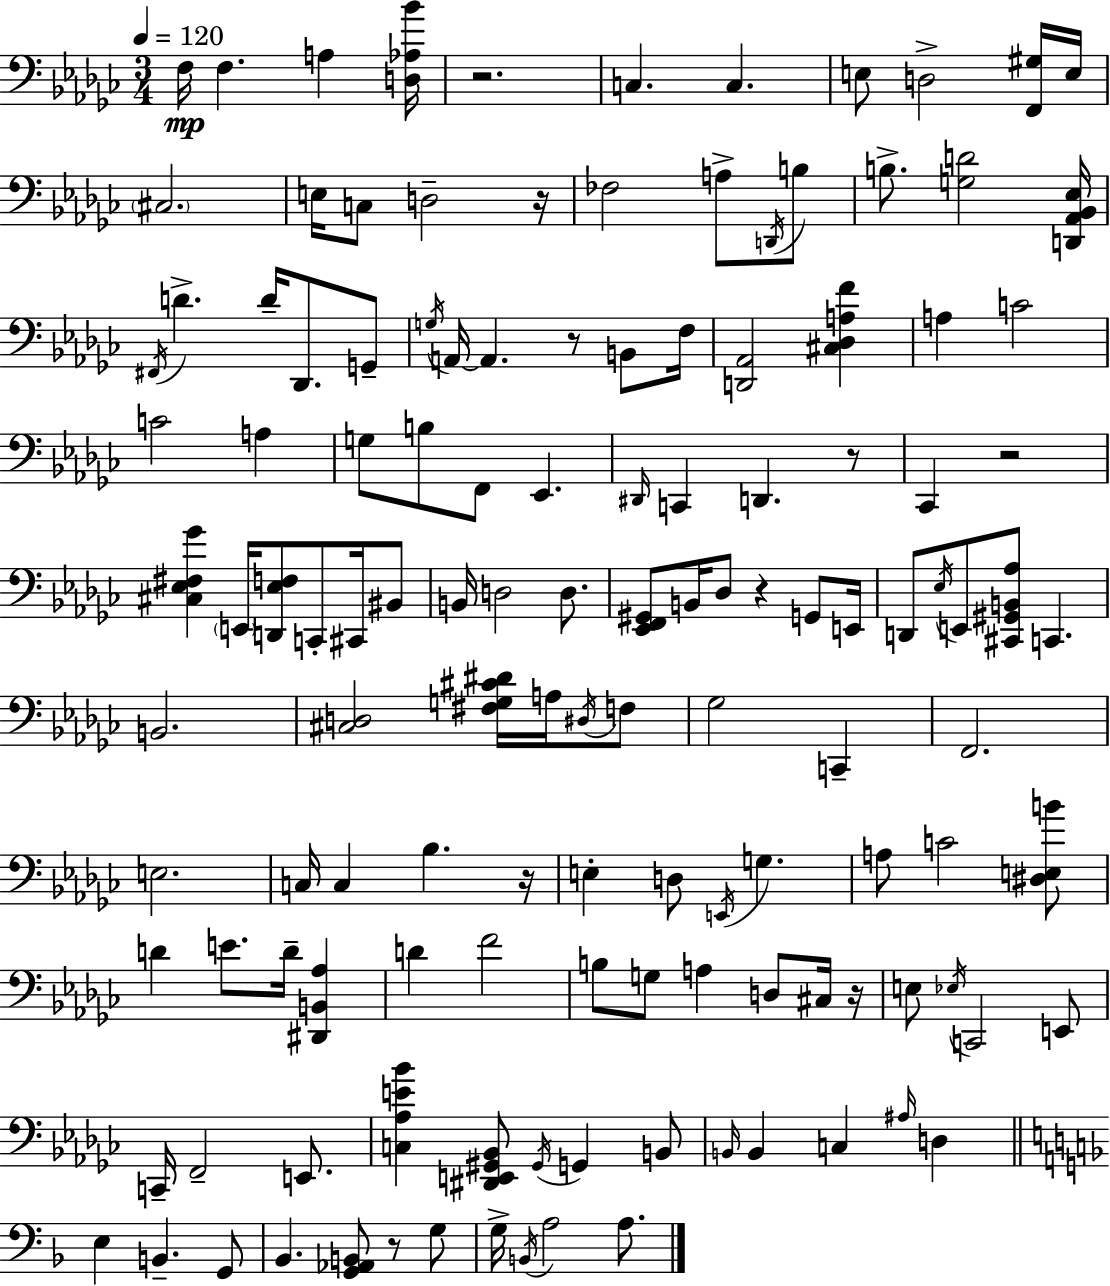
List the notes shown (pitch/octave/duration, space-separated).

F3/s F3/q. A3/q [D3,Ab3,Bb4]/s R/h. C3/q. C3/q. E3/e D3/h [F2,G#3]/s E3/s C#3/h. E3/s C3/e D3/h R/s Fb3/h A3/e {D2/s} B3/e B3/e. [G3,D4]/h [D2,Ab2,Bb2,Eb3]/s {F#2/s} D4/q. D4/s Db2/e. G2/e {G3/s} A2/s A2/q. R/e B2/e F3/s [D2,Ab2]/h [C#3,Db3,A3,F4]/q A3/q C4/h C4/h A3/q G3/e B3/e F2/e Eb2/q. {D#2/s} C2/q D2/q. R/e Cb2/q R/h [C#3,Eb3,F#3,Gb4]/q E2/s [D2,Eb3,F3]/e C2/e C#2/s B#2/e B2/s D3/h D3/e. [Eb2,F2,G#2]/e B2/s Db3/e R/q G2/e E2/s D2/e {Eb3/s} E2/e [C#2,G#2,B2,Ab3]/e C2/q. B2/h. [C#3,D3]/h [F#3,G3,C#4,D#4]/s A3/s {D#3/s} F3/e Gb3/h C2/q F2/h. E3/h. C3/s C3/q Bb3/q. R/s E3/q D3/e {E2/s} G3/q. A3/e C4/h [D#3,E3,B4]/e D4/q E4/e. D4/s [D#2,B2,Ab3]/q D4/q F4/h B3/e G3/e A3/q D3/e C#3/s R/s E3/e {Eb3/s} C2/h E2/e C2/s F2/h E2/e. [C3,Ab3,E4,Bb4]/q [D#2,E2,G#2,Bb2]/e {G#2/s} G2/q B2/e {B2/s} B2/q C3/q {A#3/s} D3/q E3/q B2/q. G2/e Bb2/q. [G2,Ab2,B2]/e R/e G3/e G3/s {B2/s} A3/h A3/e.